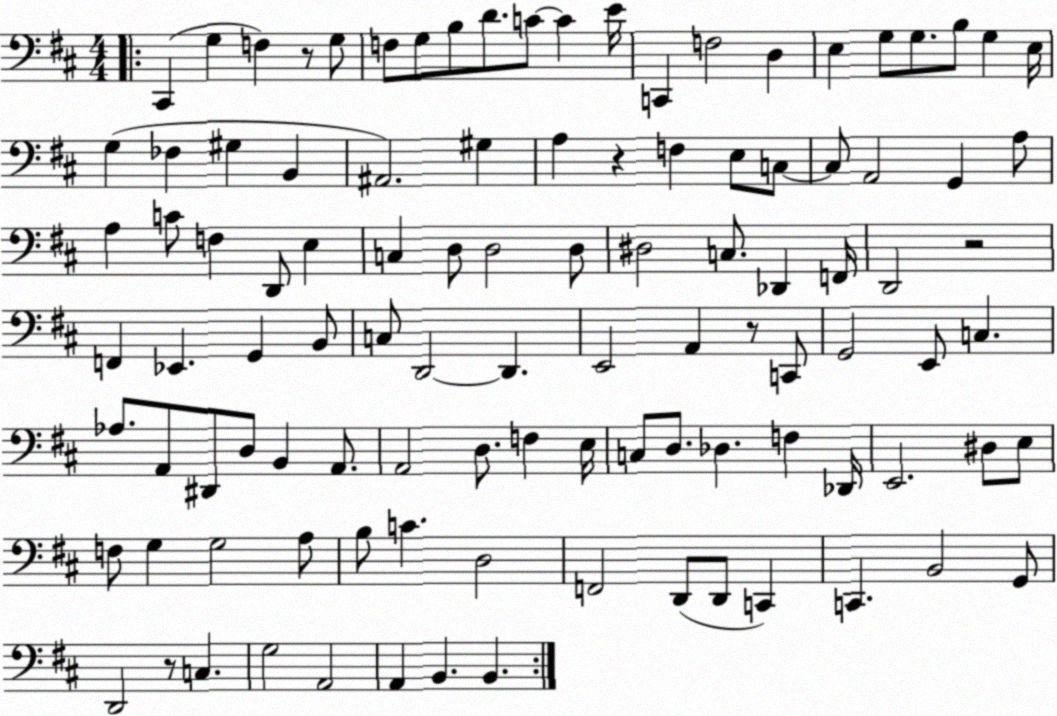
X:1
T:
M:4/4
L:1/8
K:D clef=bass
|: (C,,2 G,2 =F,2) z G, | =F, G, B, D3/2 =C- =C2 E/2 | =C,,2 =F,4 D,2 | E,2 G, G,3/2 B, G,2 E,/2 |
(G,2 _F,2 ^G,2 B,,2 | ^A,,6) ^G,2 | A,2 z2 =F,2 E, =C,- | =C, A,,4 G,,2 A, |
A,2 =C =F,2 D,, E,2 | =C,2 D, D,4 D, | ^D,4 =C,3/2 _D,,2 =F,,/2 | D,,4 z4 |
=F,,2 _E,,3 G,,2 B,, | =C, D,,4- D,,3 | E,,4 A,,2 z =C,, | G,,4 E,, =C,3 |
_A,3/2 =A,, ^D,, =D, B,,2 =A,,3/2 | A,,4 D,3/2 =F,2 E,/2 | =C, D,3/2 _D,3 =F,2 _D,,/2 | E,,6 ^D, E, |
=F, G,2 G,4 A, | B, =C3 D,4 | =F,,4 (D,, D,, =C,,2) | =C,,3 B,,4 G,, |
D,,4 z =C,3 | G,4 A,,4 | A,,2 B,,3 B,,3 :|